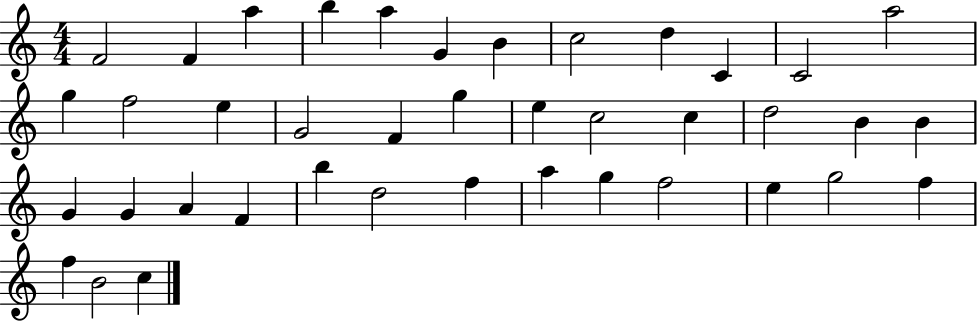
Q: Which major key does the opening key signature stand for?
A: C major